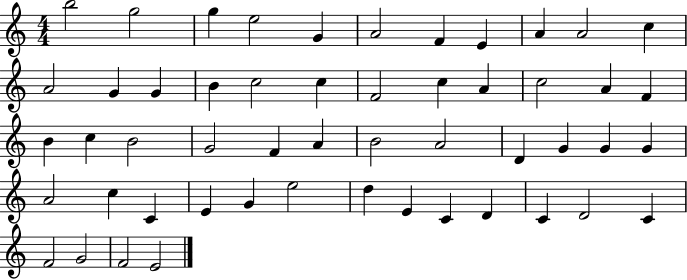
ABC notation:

X:1
T:
M:4/4
L:1/8
K:C
b4 g4 | g2 e4 G2 | A4 F2 E2 | A2 A4 c2 |
A4 G2 G2 | B2 c4 c2 | F4 c2 A2 | c4 A2 F2 |
B2 c2 B4 | G4 F2 A2 | B4 A4 | D2 G2 G2 G2 |
A4 c2 C2 | E2 G2 e4 | d2 E2 C2 D2 | C2 D4 C2 |
F4 G4 | F4 E4 |]